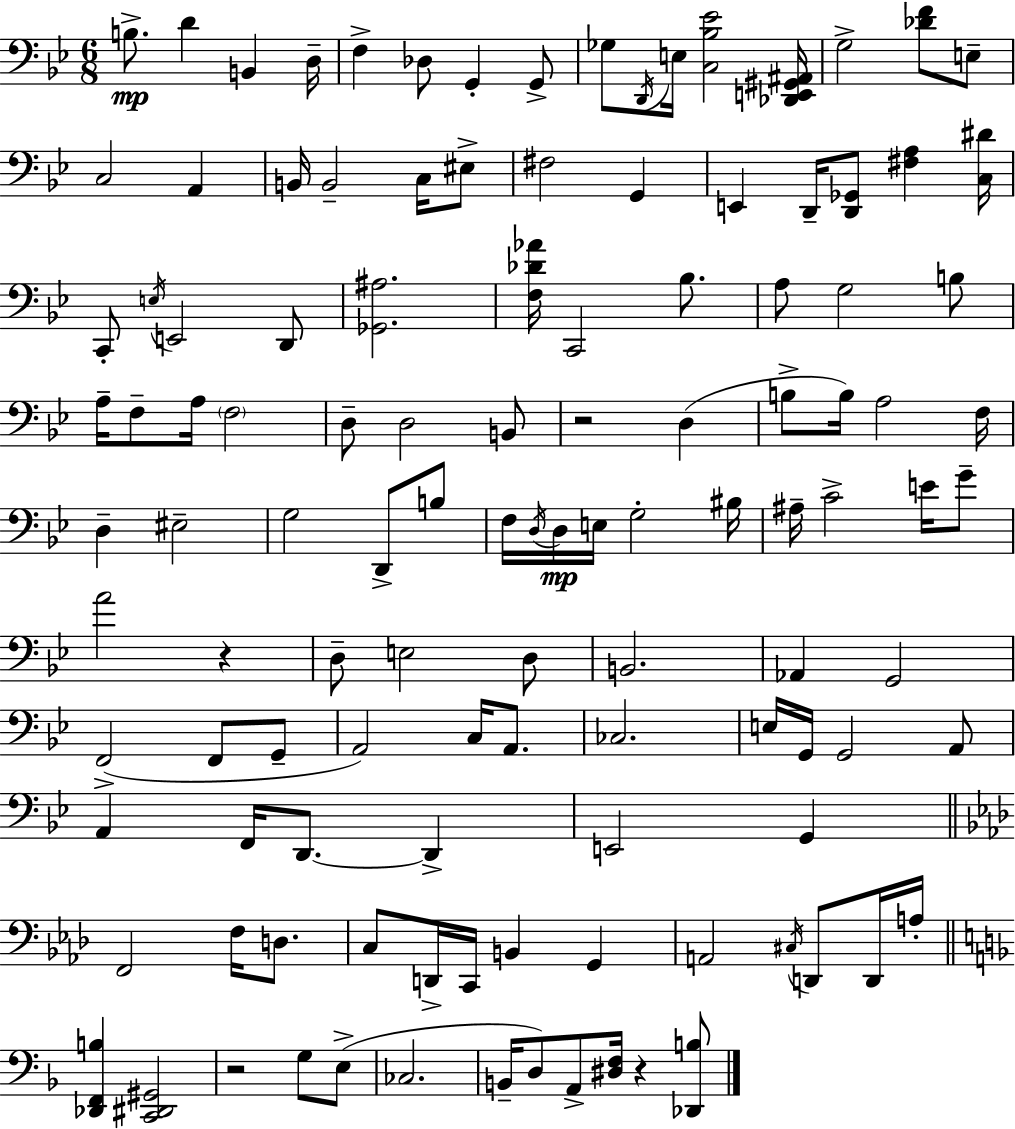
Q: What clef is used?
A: bass